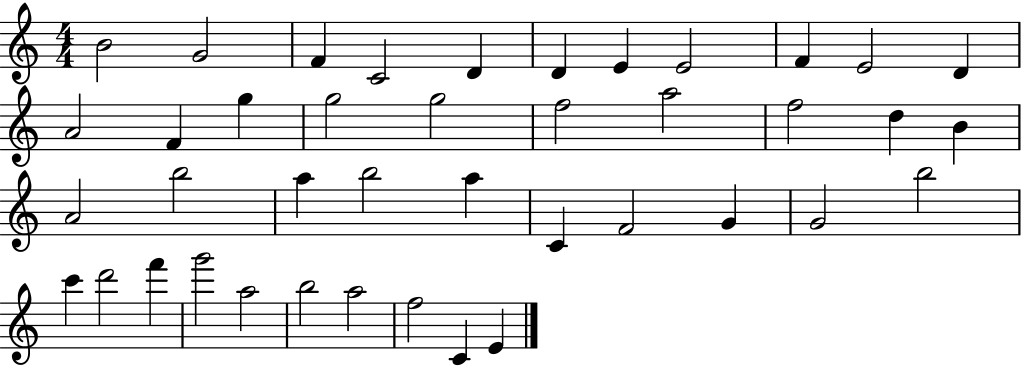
B4/h G4/h F4/q C4/h D4/q D4/q E4/q E4/h F4/q E4/h D4/q A4/h F4/q G5/q G5/h G5/h F5/h A5/h F5/h D5/q B4/q A4/h B5/h A5/q B5/h A5/q C4/q F4/h G4/q G4/h B5/h C6/q D6/h F6/q G6/h A5/h B5/h A5/h F5/h C4/q E4/q